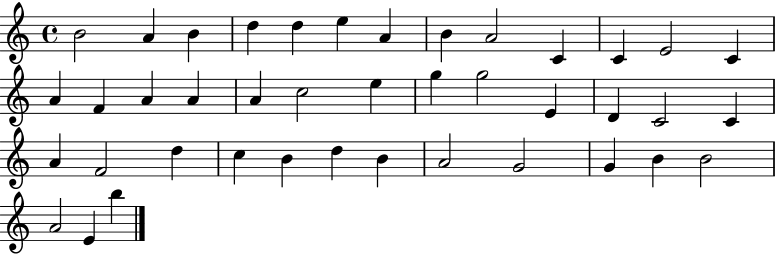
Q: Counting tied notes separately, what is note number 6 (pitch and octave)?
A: E5